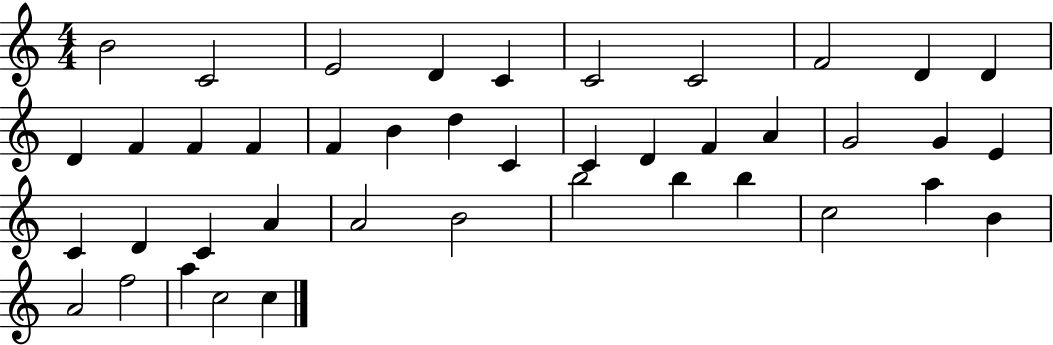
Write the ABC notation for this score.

X:1
T:
M:4/4
L:1/8
K:C
B4 C4 | E4 D2 C2 | C4 C4 | F4 D2 D2 |
D2 F2 F2 F2 | F2 B2 d2 C2 | C2 D2 F2 A2 | G4 G2 E2 |
C2 D2 C2 A2 | A4 B4 | b4 b2 b2 | c4 a2 B2 |
A4 f4 | a2 c4 c2 |]